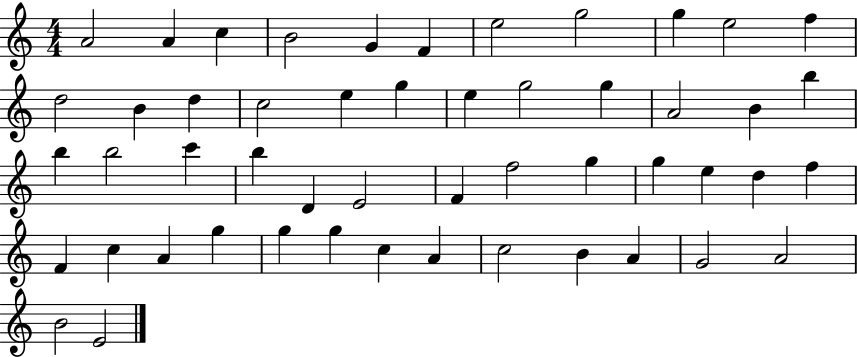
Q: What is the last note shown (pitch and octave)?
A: E4